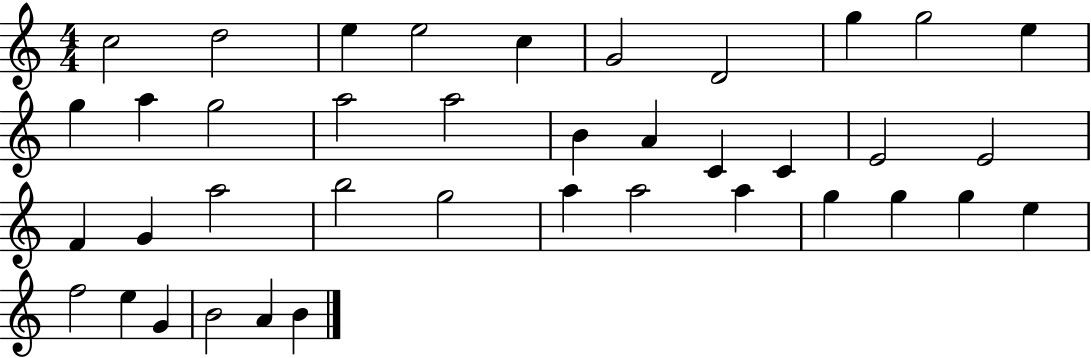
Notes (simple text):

C5/h D5/h E5/q E5/h C5/q G4/h D4/h G5/q G5/h E5/q G5/q A5/q G5/h A5/h A5/h B4/q A4/q C4/q C4/q E4/h E4/h F4/q G4/q A5/h B5/h G5/h A5/q A5/h A5/q G5/q G5/q G5/q E5/q F5/h E5/q G4/q B4/h A4/q B4/q